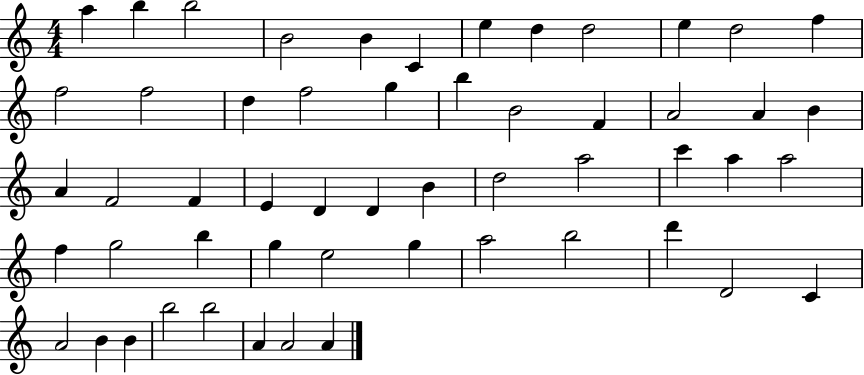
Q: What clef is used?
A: treble